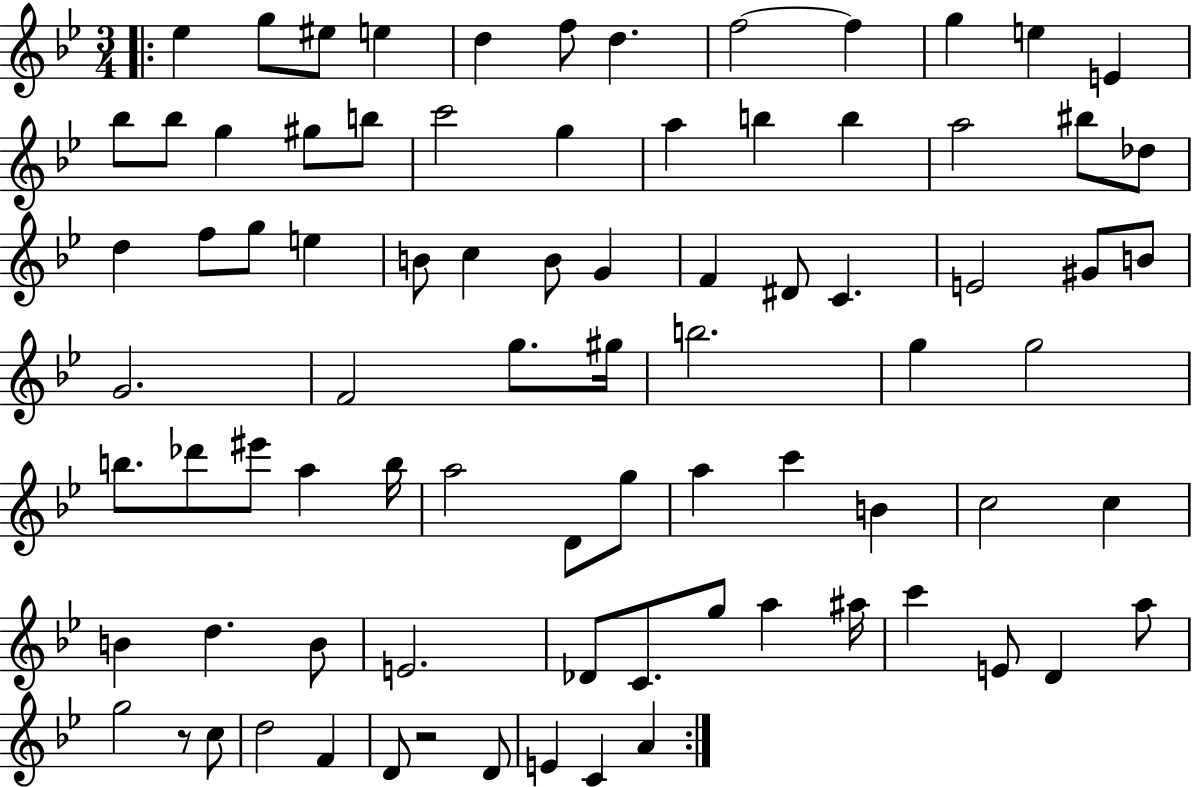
X:1
T:
M:3/4
L:1/8
K:Bb
|: e2 g ^e =e2 | d2 f d3 | f4- f2 | g2 =e2 =E2 |
b b g2 ^g =b | c'4 g2 | a2 =b2 =b2 | a4 ^b _d |
d2 f g =e2 | =B c2 =B G2 | F2 ^D C3 | =E4 ^G =B |
G6 | F4 g3/2 ^g/2 | =b6 | g2 g4 |
=b3/2 _d' ^e' a2 =b/2 | a4 D g | a2 c'2 =B2 | c4 c2 |
=B2 d3 =B | =E6 | _D C3/2 g a2 ^a/2 | c'2 =E D2 a |
g4 z c | d4 F2 | D z4 D | =E2 C2 A2 :|